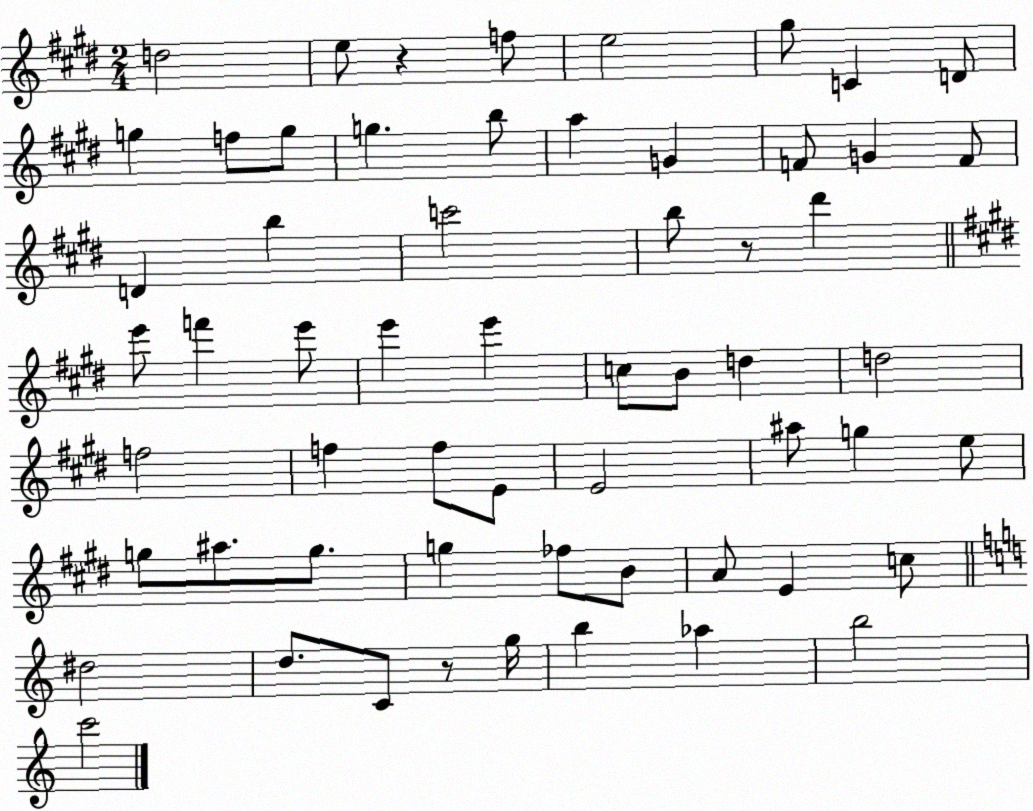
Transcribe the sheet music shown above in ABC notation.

X:1
T:
M:2/4
L:1/8
K:E
=d4 | e z2 =f | e4 | g =C2 =D |
=g2 =f =g | =g3 b | a2 =G2 | =F =G2 =F |
=D2 b2 | =c'4 | b z d'2 ||
K:E
e' =f'2 e' | e'2 e'2 | =c B =d2 | =d4 |
=f4 | =f2 =f E | E4 | ^a =g2 e |
=g ^a3/2 =g3/2 | =g2 _f B | A E2 =c ||
K:C
^d4 | d3/2 C z g/2 | b2 _a2 | b4 |
c'4 |]